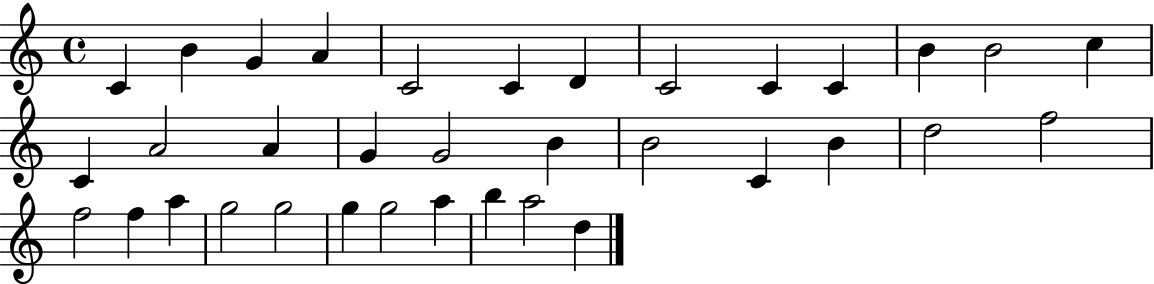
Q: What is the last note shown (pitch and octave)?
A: D5